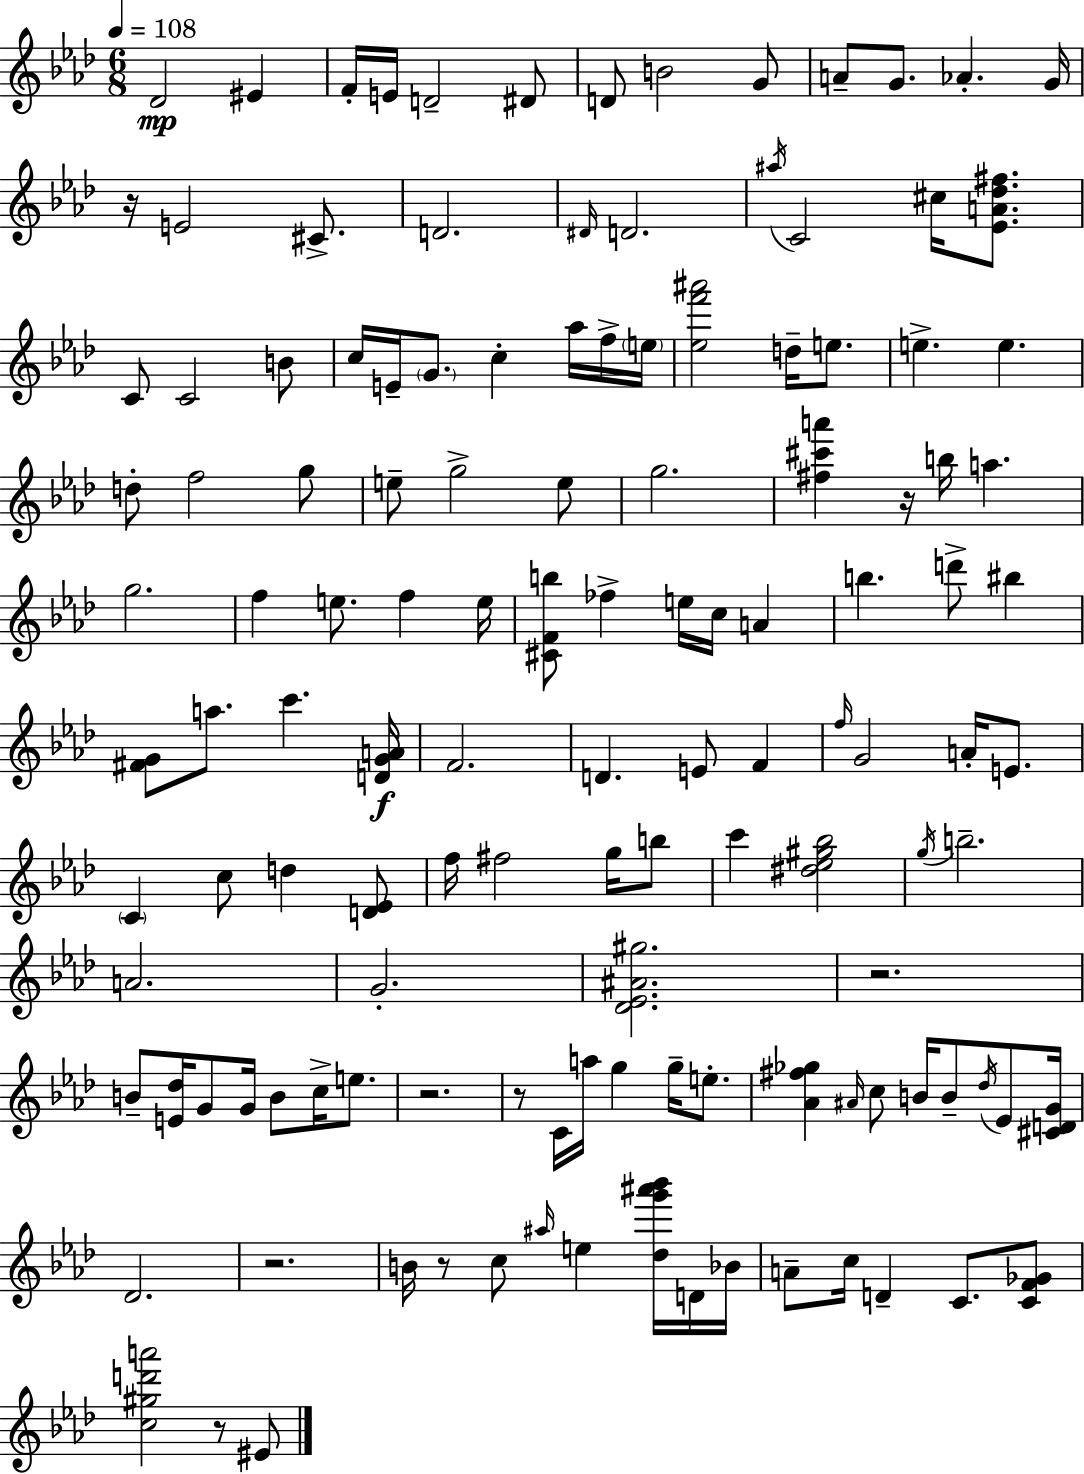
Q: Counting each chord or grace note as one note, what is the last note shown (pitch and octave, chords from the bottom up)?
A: E#4